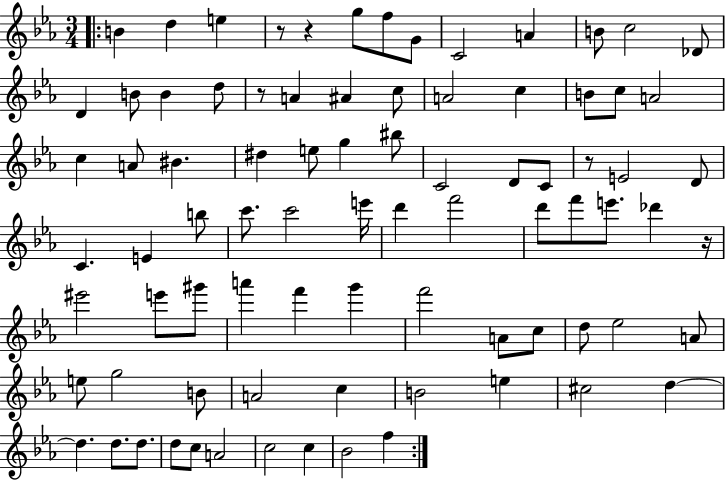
B4/q D5/q E5/q R/e R/q G5/e F5/e G4/e C4/h A4/q B4/e C5/h Db4/e D4/q B4/e B4/q D5/e R/e A4/q A#4/q C5/e A4/h C5/q B4/e C5/e A4/h C5/q A4/e B#4/q. D#5/q E5/e G5/q B#5/e C4/h D4/e C4/e R/e E4/h D4/e C4/q. E4/q B5/e C6/e. C6/h E6/s D6/q F6/h D6/e F6/e E6/e. Db6/q R/s E#6/h E6/e G#6/e A6/q F6/q G6/q F6/h A4/e C5/e D5/e Eb5/h A4/e E5/e G5/h B4/e A4/h C5/q B4/h E5/q C#5/h D5/q D5/q. D5/e. D5/e. D5/e C5/e A4/h C5/h C5/q Bb4/h F5/q